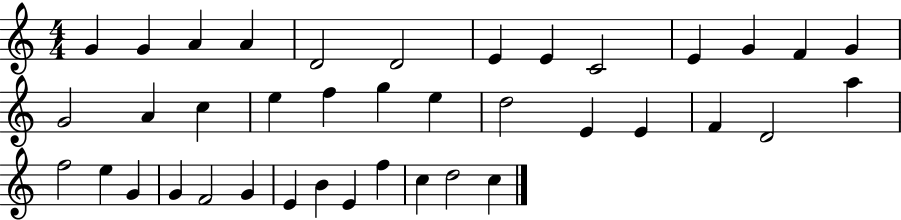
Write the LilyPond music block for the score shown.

{
  \clef treble
  \numericTimeSignature
  \time 4/4
  \key c \major
  g'4 g'4 a'4 a'4 | d'2 d'2 | e'4 e'4 c'2 | e'4 g'4 f'4 g'4 | \break g'2 a'4 c''4 | e''4 f''4 g''4 e''4 | d''2 e'4 e'4 | f'4 d'2 a''4 | \break f''2 e''4 g'4 | g'4 f'2 g'4 | e'4 b'4 e'4 f''4 | c''4 d''2 c''4 | \break \bar "|."
}